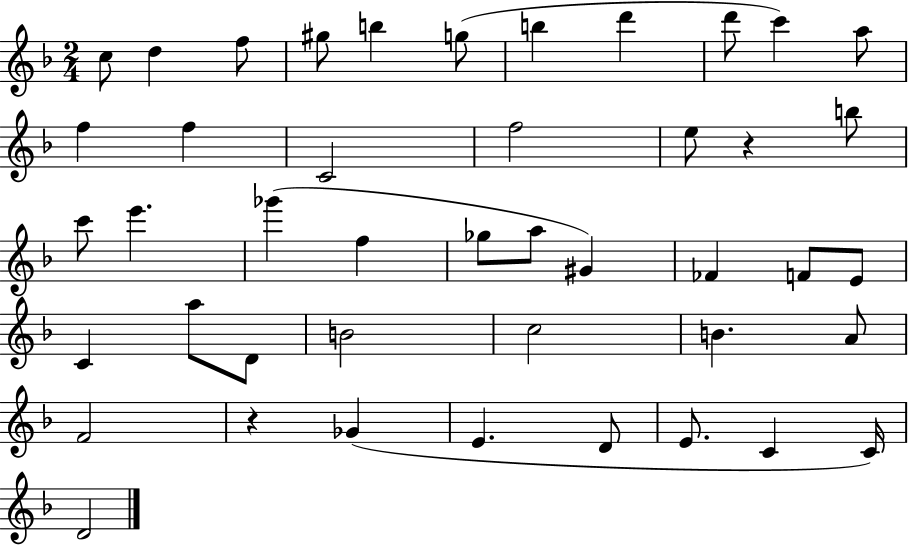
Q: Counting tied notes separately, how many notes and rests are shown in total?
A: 44